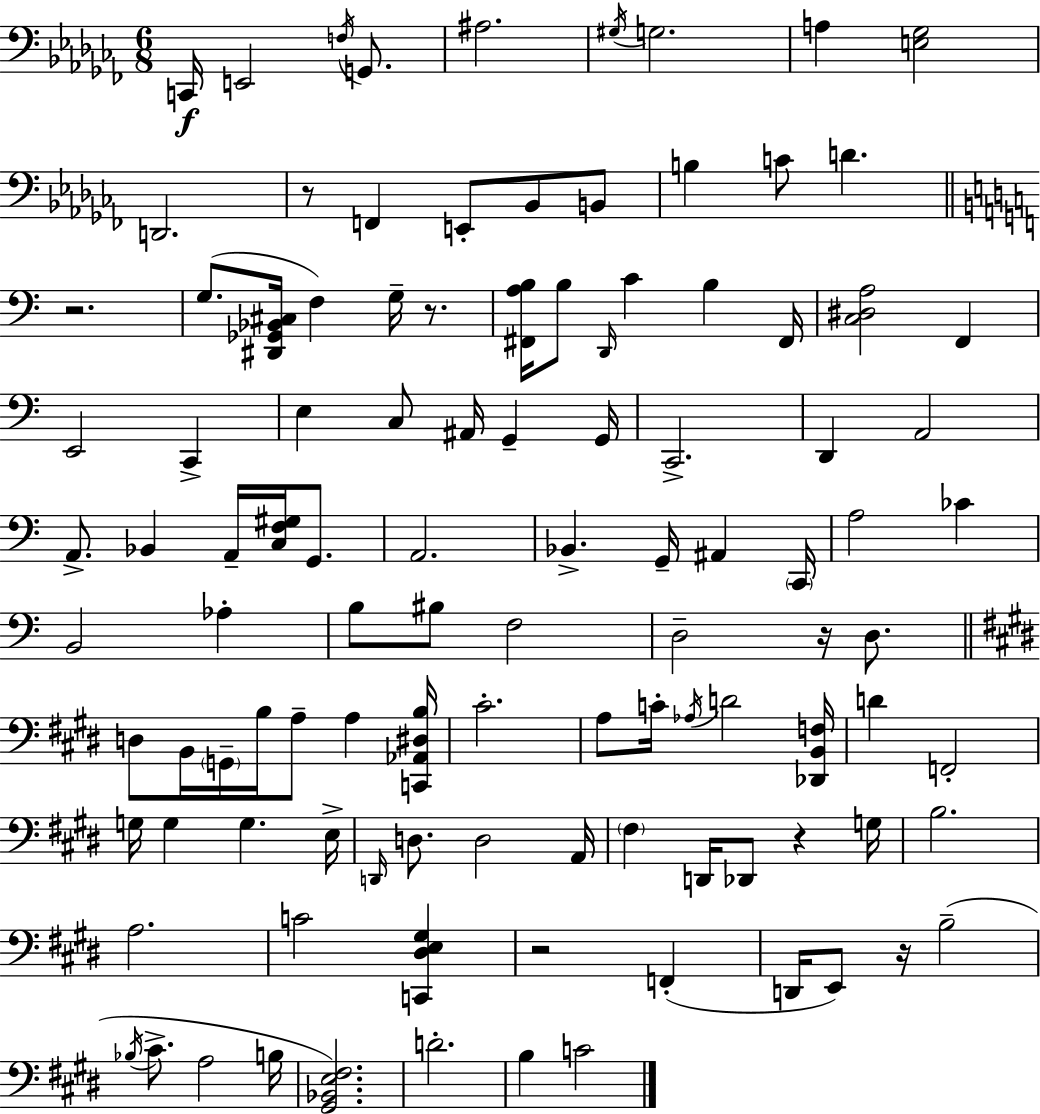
C2/s E2/h {F3/s} G2/e. A#3/h. {G#3/s} G3/h. A3/q [E3,Gb3]/h D2/h. R/e F2/q E2/e Bb2/e B2/e B3/q C4/e D4/q. R/h. G3/e. [D#2,Gb2,Bb2,C#3]/s F3/q G3/s R/e. [F#2,A3,B3]/s B3/e {D2/s} C4/q B3/q F#2/s [C3,D#3,A3]/h F2/q E2/h C2/q E3/q C3/e A#2/s G2/q G2/s C2/h. D2/q A2/h A2/e. Bb2/q A2/s [C3,F3,G#3]/s G2/e. A2/h. Bb2/q. G2/s A#2/q C2/s A3/h Cb4/q B2/h Ab3/q B3/e B#3/e F3/h D3/h R/s D3/e. D3/e B2/s G2/s B3/s A3/e A3/q [C2,Ab2,D#3,B3]/s C#4/h. A3/e C4/s {Ab3/s} D4/h [Db2,B2,F3]/s D4/q F2/h G3/s G3/q G3/q. E3/s {D2/s} D3/e. D3/h A2/s F#3/q D2/s Db2/e R/q G3/s B3/h. A3/h. C4/h [C2,D#3,E3,G#3]/q R/h F2/q D2/s E2/e R/s B3/h {Bb3/s} C#4/e. A3/h B3/s [G#2,Bb2,E3,F#3]/h. D4/h. B3/q C4/h